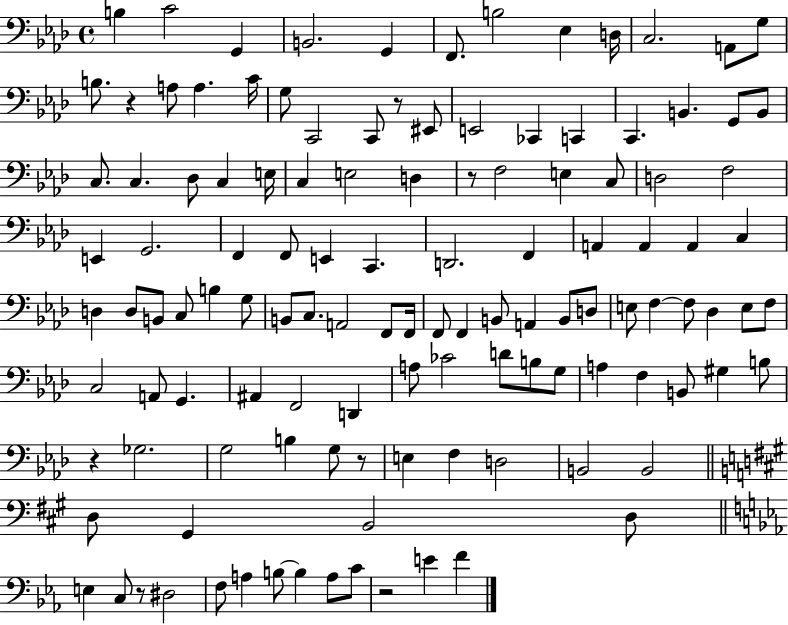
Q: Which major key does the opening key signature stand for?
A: Ab major